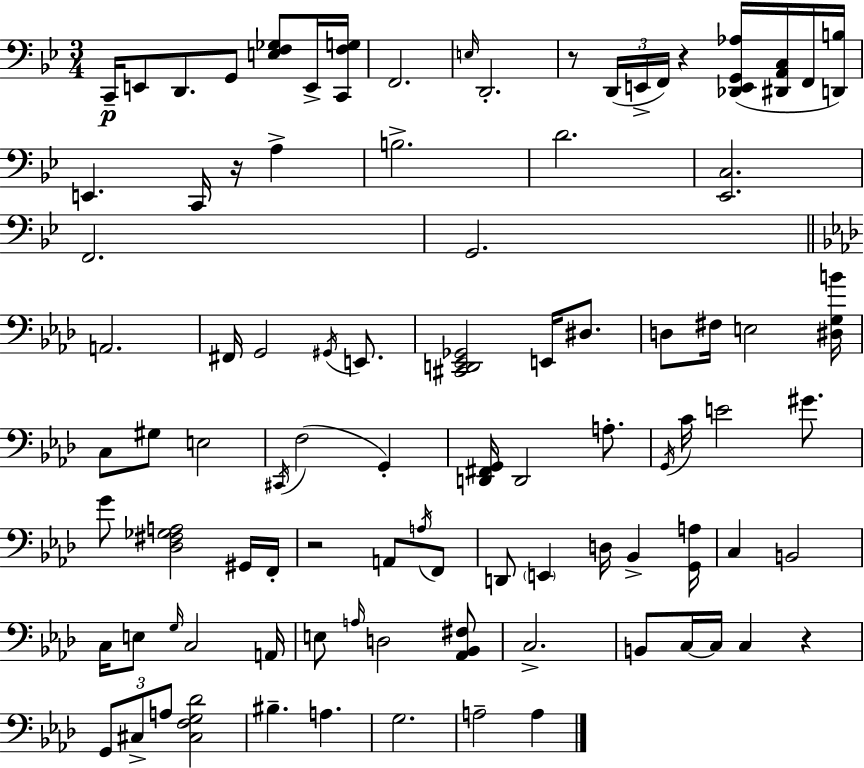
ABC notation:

X:1
T:
M:3/4
L:1/8
K:Gm clef=bass
!p!!tenuto!C,,/2 =E,, D,,3/2 G,, [=E,F,_G,] !accent!=E,,/2 [C,,F,=G,]/2 | F,,6 | {=E,/2} .D,,6 | z (3(D,,/2 !accent!=E,,/2 F,,/2) z2 ([_D,,=E,,G,,_A,]/2 [^D,,=A,,C,]/2 F,,/2 [=D,,=B,]/2) |
=E,,3 C,,/2 z/2 !accent!A,2 | !accent!=B,6 | D6 | [E,,C,]6 |
F,,6 | G,,6 ||
K:Ab clef=bass
=A,,6 | ^F,,/2 G,,4 {/^G,,/2} =E,,3/2 | [^C,,=D,,E,,_G,,]4 =E,,/2 ^D,3/2 | =D, ^F,/2 =E,4 [^D,G,=B]/2 |
C, ^G, =E,4 | {/^C,,/2} (F,4 .G,,2) | [=D,,^F,,G,,]/2 =D,,4 .=A,3/2 | {/G,,/2} C/2 =E4 ^G3/2 |
G [D,^F,_G,=A,]4 ^G,,/2 .=F,,/2 | z4 =A,, {/=A,/2} F,, | =D,, =E,,2 =D,/2 !accent!B,,2 [G,,=A,]/2 | C,2 =B,,4 |
C,/2 =E, {G,/2} C,4 =A,,/2 | =E, {=A,/2} =D,4 [_A,,B,,^F,] | !accent!C,6 | =B,, C,/2- C,/2 C,2 z2 |
(3G,, !accent!^C, =A, [^C,F,G,D]4 | !tenuto!^B,3 =A,3 | G,6 | !tenuto!=A,4 =A,2 |]